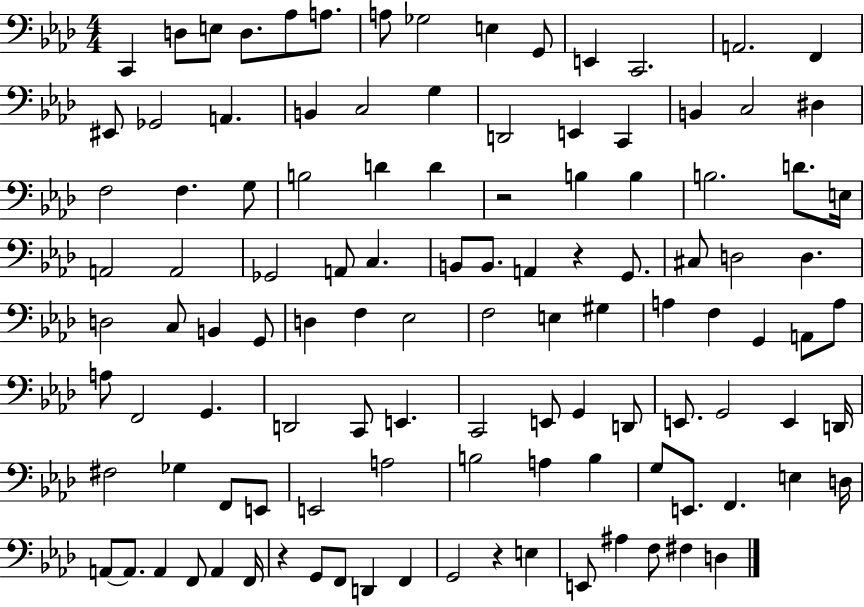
X:1
T:
M:4/4
L:1/8
K:Ab clef=bass
C,,2 =D, =E, =D,3/2 A, =A,3/2 | =A, _G,4 =E,2 =G,, | =E,,2 C,,6 | =A,,6 F,,2 |
^E,, _G,,4 =A,,3 | =B,,2 C,4 G,2 | =D,,4 =E,,2 C,,2 | =B,,2 C,4 ^D,2 |
F,4 F,3 G, | =B,4 =D2 =D2 | z4 =B,2 =B,2 | =B,6 =D3/2 =E,/2 |
=A,,4 =A,,4 | _G,,4 =A,, C,3 | =B,, =B,,3/2 =A,,2 z2 G,,3/2 | ^C, =D,4 =D,3 |
=D,4 C, =B,,2 G,, | =D,2 F,2 E,4 | F,4 =E,2 ^G,2 | =A,2 F,2 G,,2 =A,, =A, |
=A, F,,4 G,,3 | =D,,4 C,, =E,,3 | C,,4 =E,, G,,2 =D,, | =E,,3/2 G,,4 =E,,2 =D,,/2 |
^F,4 _G,2 =F,, =E,, | =E,,4 =A,4 | =B,4 =A,2 =B,2 | G, =E,,3/2 F,,3 =E,2 =D,/2 |
=A,,- =A,,3/2 =A,,2 F,, =A,,2 F,,/2 | z2 G,, F,, =D,,2 F,,2 | G,,4 z2 =E,2 | =E,, ^A,2 F, ^F,2 =D,2 |]